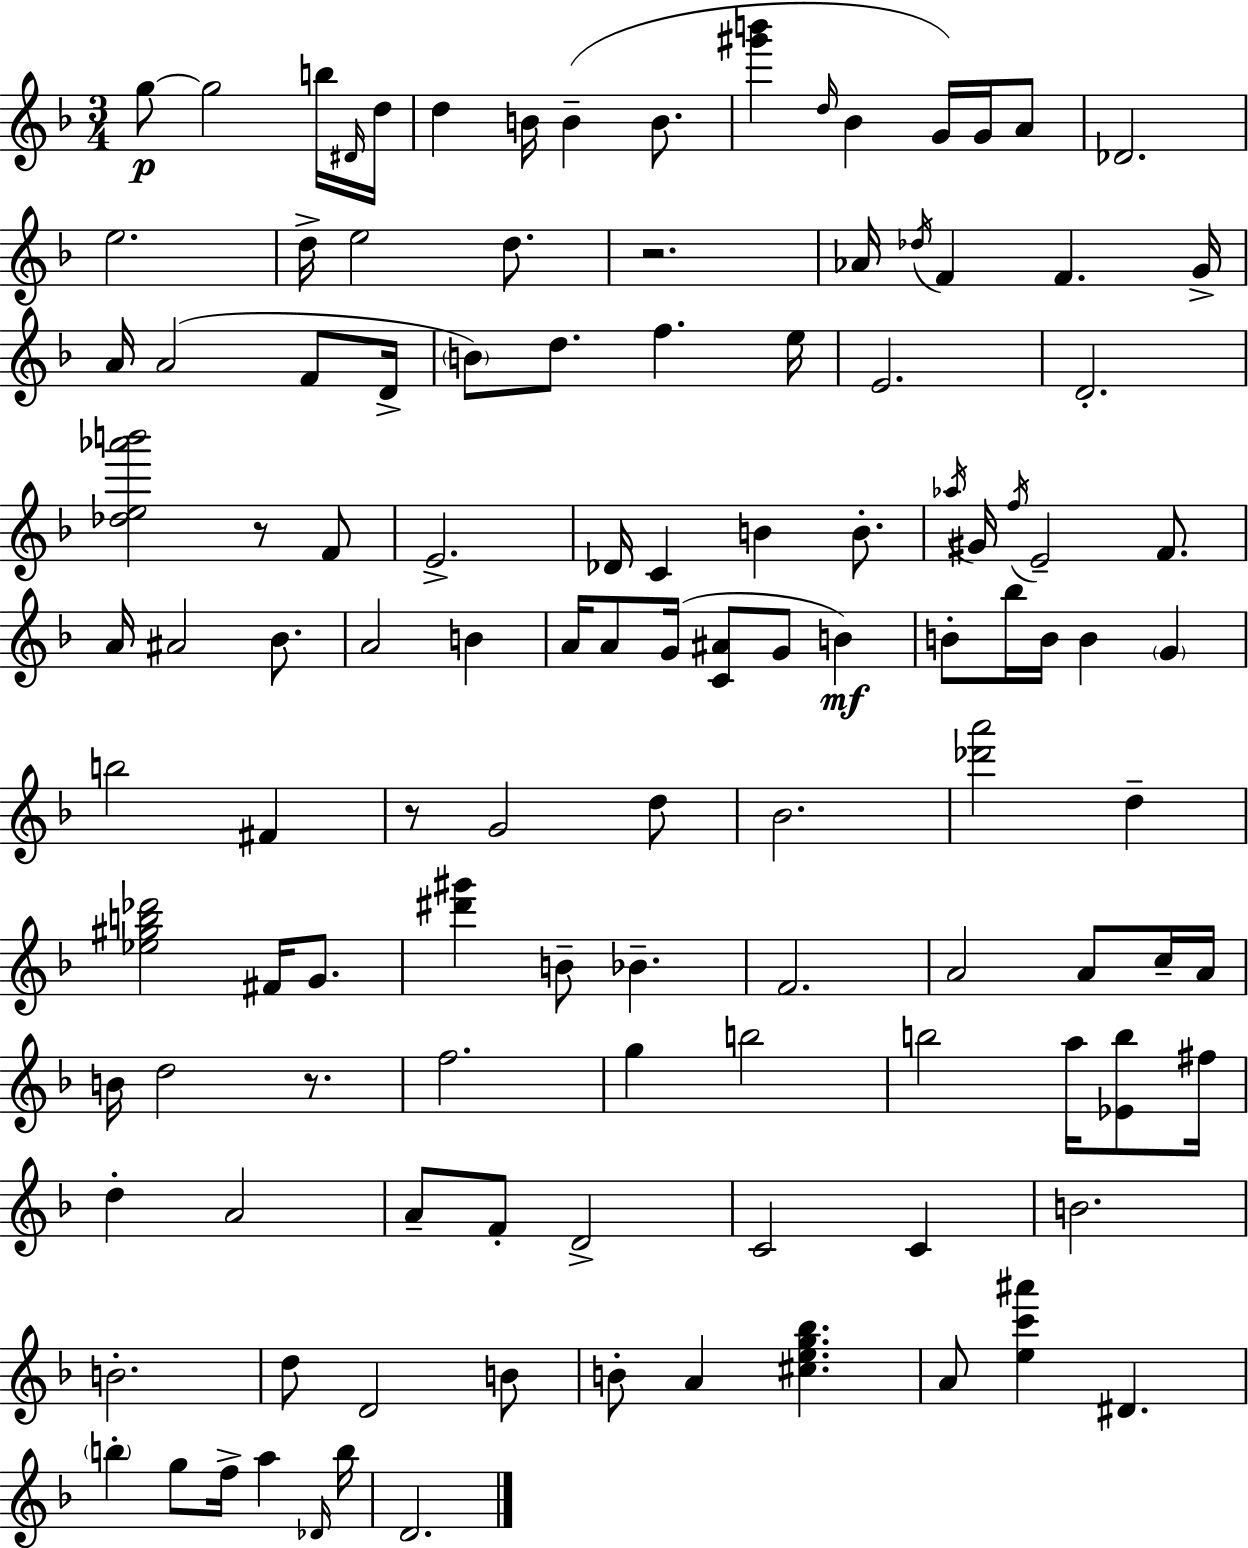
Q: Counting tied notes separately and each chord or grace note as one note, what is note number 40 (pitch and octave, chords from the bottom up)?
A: C4